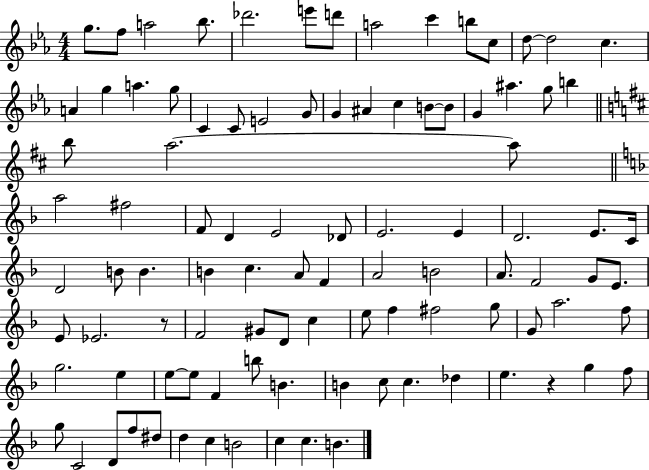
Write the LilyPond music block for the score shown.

{
  \clef treble
  \numericTimeSignature
  \time 4/4
  \key ees \major
  g''8. f''8 a''2 bes''8. | des'''2. e'''8 d'''8 | a''2 c'''4 b''8 c''8 | d''8~ d''2 c''4. | \break a'4 g''4 a''4. g''8 | c'4 c'8 e'2 g'8 | g'4 ais'4 c''4 b'8~ b'8 | g'4 ais''4. g''8 b''4 | \break \bar "||" \break \key d \major b''8 a''2.~ a''8 | \bar "||" \break \key d \minor a''2 fis''2 | f'8 d'4 e'2 des'8 | e'2. e'4 | d'2. e'8. c'16 | \break d'2 b'8 b'4. | b'4 c''4. a'8 f'4 | a'2 b'2 | a'8. f'2 g'8 e'8. | \break e'8 ees'2. r8 | f'2 gis'8 d'8 c''4 | e''8 f''4 fis''2 g''8 | g'8 a''2. f''8 | \break g''2. e''4 | e''8~ e''8 f'4 b''8 b'4. | b'4 c''8 c''4. des''4 | e''4. r4 g''4 f''8 | \break g''8 c'2 d'8 f''8 dis''8 | d''4 c''4 b'2 | c''4 c''4. b'4. | \bar "|."
}